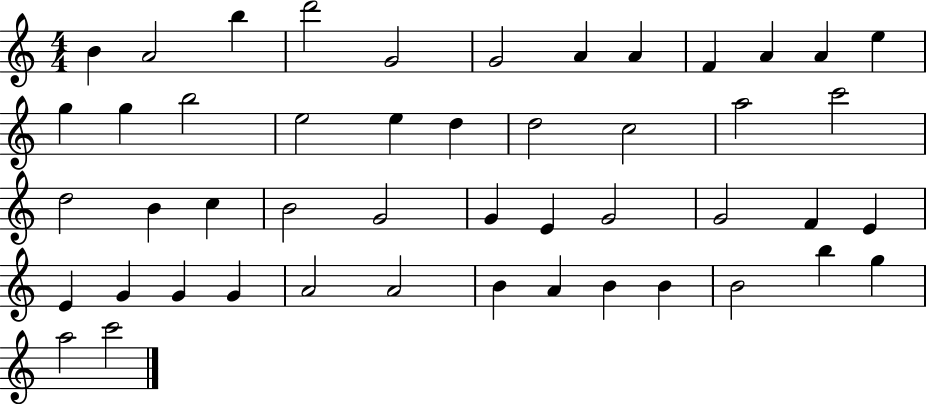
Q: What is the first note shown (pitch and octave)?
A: B4